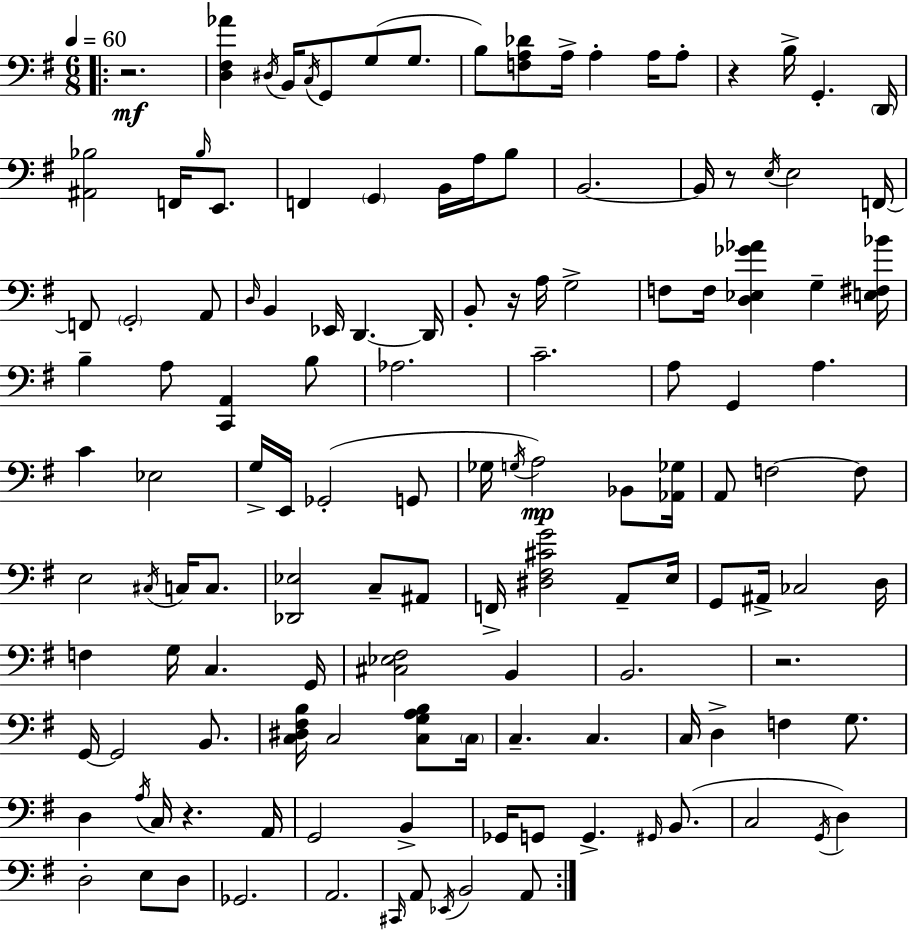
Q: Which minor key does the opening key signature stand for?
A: E minor